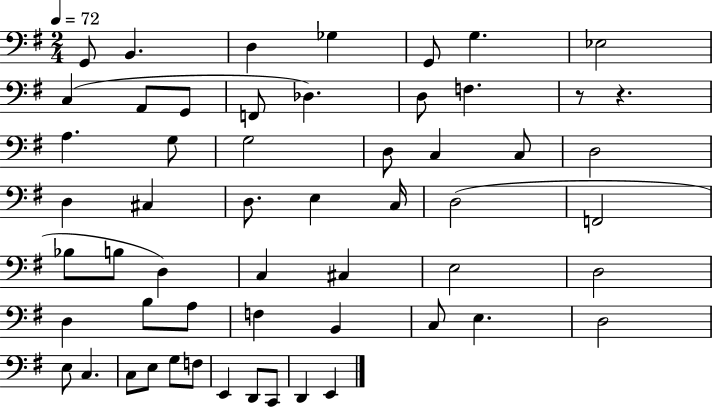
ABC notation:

X:1
T:
M:2/4
L:1/8
Q:1/4=72
K:G clef=bass
G,, B,,3 | D,2 _G,2 | G,, G,3 | _E,4 |
(C,2 A,, G,, | =F,, _D,3) | D, =F,3 | z z3 |
A,3 G, | G,4 | D, C,2 C, | D,4 |
D,2 ^C,2 | D,3/2 E,2 C,/2 | (D,4 | =F,,4 |
_B, =B, D,2) | C,2 ^C,2 | E,4 | D,4 |
D,2 B, A, | =F,2 B,,2 | C, E,3 | D,4 |
E, C,3 | C, E, G, =F, | E,,2 D,, C,, | D,,2 E,,2 |]